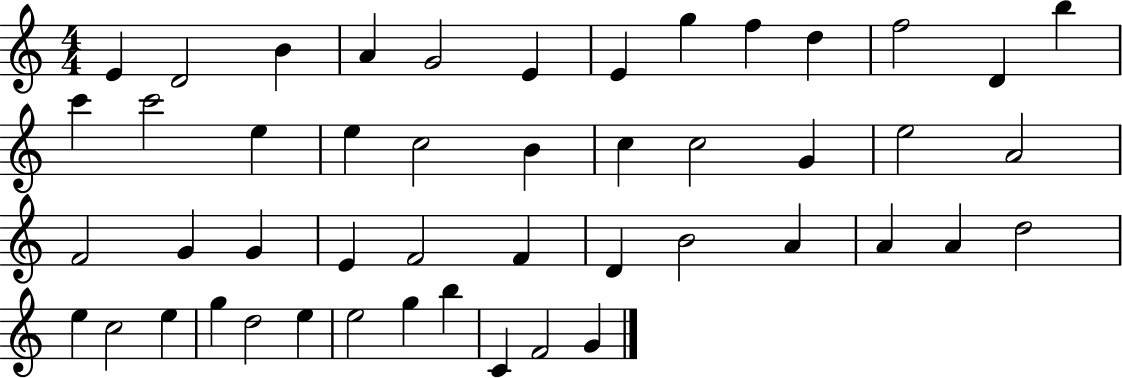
X:1
T:
M:4/4
L:1/8
K:C
E2 D4 B2 | A2 G4 E2 | E2 g2 f2 d2 | f4 D2 b2 |
c'2 c'4 e2 | e2 c4 B2 | c2 c4 G2 | e4 A4 |
F4 G2 G2 | E2 F4 F2 | D2 B4 A2 | A2 A2 d4 |
e2 c4 e2 | g2 d4 e2 | e4 g2 b2 | C2 F4 G2 |]